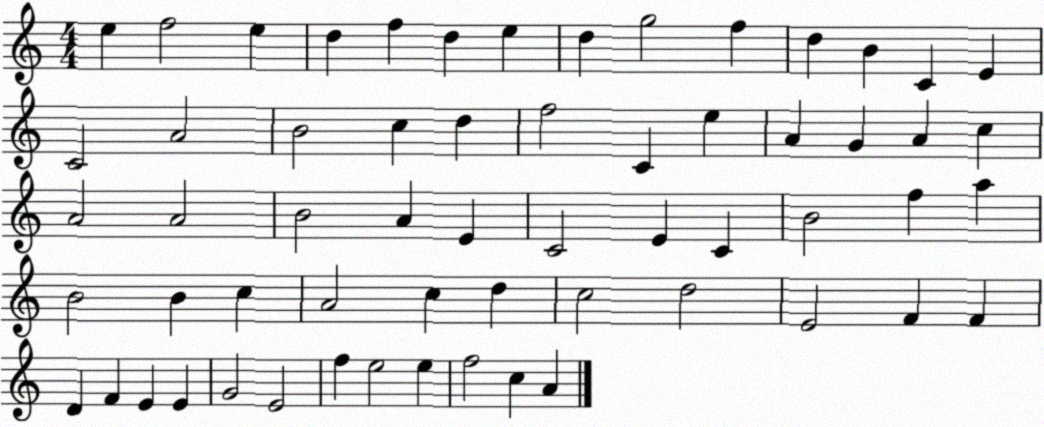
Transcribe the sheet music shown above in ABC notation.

X:1
T:
M:4/4
L:1/8
K:C
e2 f4 e2 | d2 f2 d2 e2 | d2 g4 f2 | d2 B2 C2 E2 |
C4 A4 | B4 c2 d2 | f4 C2 e2 | A2 G2 A2 c2 |
A4 A4 | B4 A2 E2 | C4 E2 C2 | B4 f2 a2 |
B4 B2 c2 | A4 c2 d2 | c4 d4 | E4 F2 F2 |
D2 F2 E2 E2 | G4 E4 | f2 e4 e2 | f4 c2 A2 |]